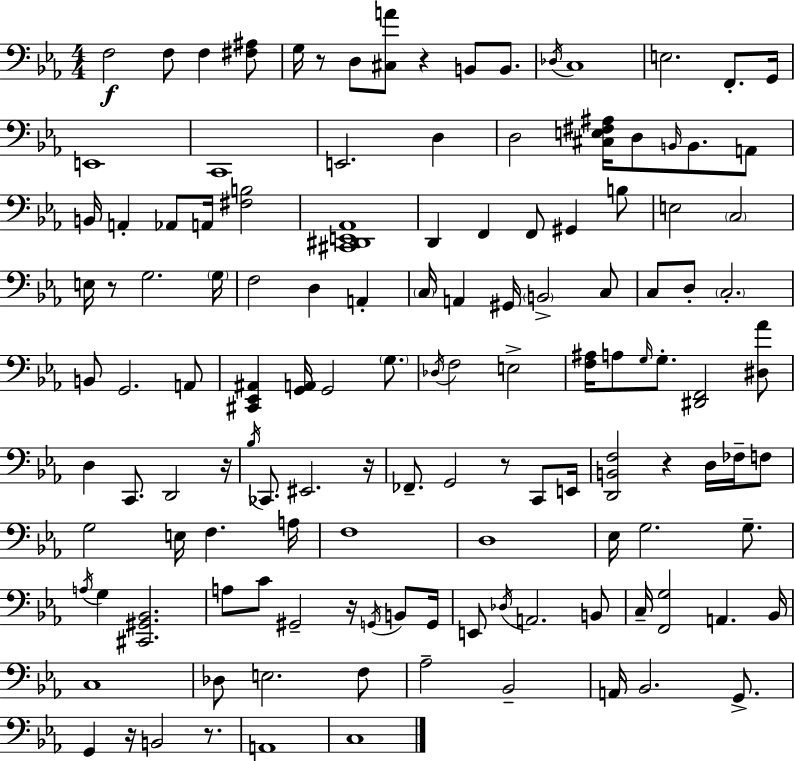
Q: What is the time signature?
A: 4/4